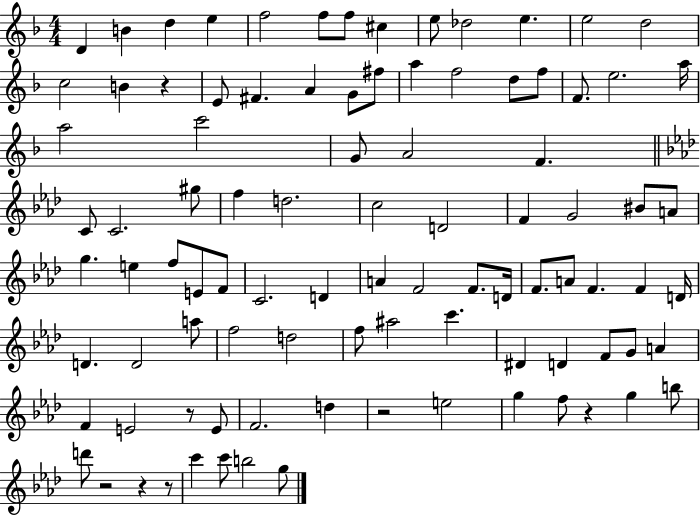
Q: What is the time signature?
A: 4/4